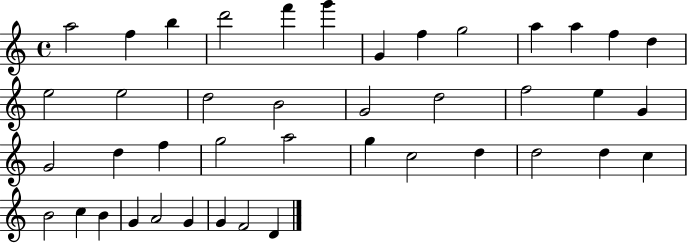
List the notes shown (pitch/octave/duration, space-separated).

A5/h F5/q B5/q D6/h F6/q G6/q G4/q F5/q G5/h A5/q A5/q F5/q D5/q E5/h E5/h D5/h B4/h G4/h D5/h F5/h E5/q G4/q G4/h D5/q F5/q G5/h A5/h G5/q C5/h D5/q D5/h D5/q C5/q B4/h C5/q B4/q G4/q A4/h G4/q G4/q F4/h D4/q